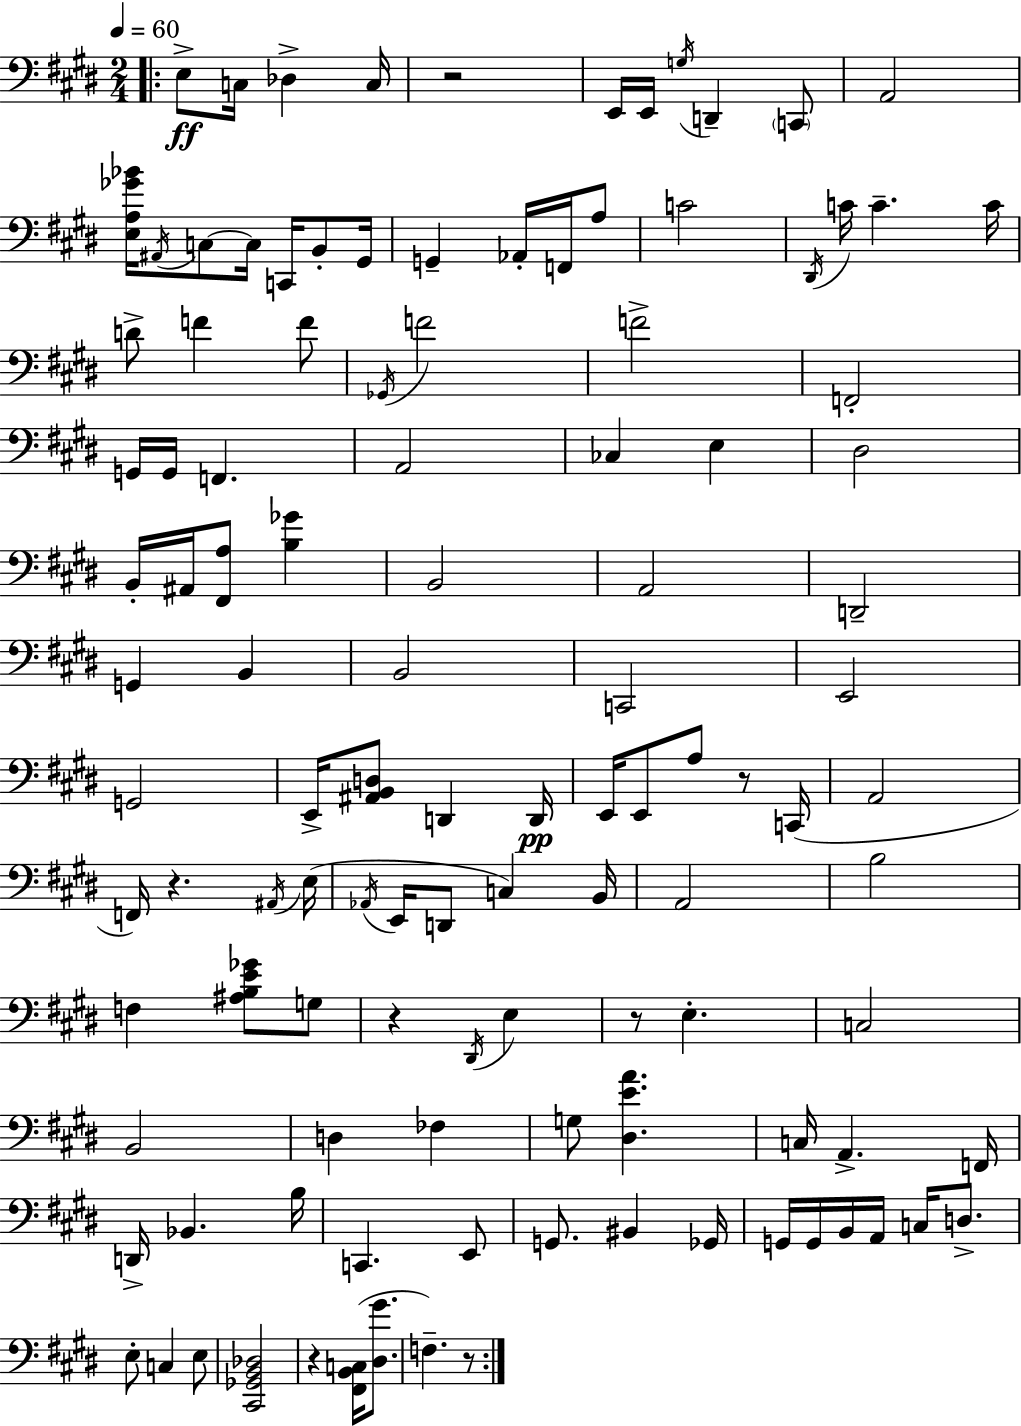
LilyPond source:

{
  \clef bass
  \numericTimeSignature
  \time 2/4
  \key e \major
  \tempo 4 = 60
  \repeat volta 2 { \bar ".|:" e8->\ff c16 des4-> c16 | r2 | e,16 e,16 \acciaccatura { g16 } d,4-- \parenthesize c,8 | a,2 | \break <e a ges' bes'>16 \acciaccatura { ais,16 } c8~ c16 c,16 b,8-. gis,16 | g,4-- aes,16-. f,16 a8 | c'2 | \acciaccatura { dis,16 } c'16 c'4.-- c'16 | \break d'8-> f'4 f'8 | \acciaccatura { ges,16 } f'2 | f'2-> | f,2-. | \break g,16 g,16 f,4. | a,2 | ces4 e4 | dis2 | \break b,16-. ais,16 <fis, a>8 <b ges'>4 | b,2 | a,2 | d,2-- | \break g,4 b,4 | b,2 | c,2 | e,2 | \break g,2 | e,16-> <ais, b, d>8 d,4 d,16\pp | e,16 e,8 a8 r8 c,16( | a,2 | \break f,16) r4. \acciaccatura { ais,16 }( e16 | \acciaccatura { aes,16 } e,16 d,8 c4) b,16 | a,2 | b2 | \break f4 <ais b e' ges'>8 g8 | r4 \acciaccatura { dis,16 } e4 | r8 e4.-. | c2 | \break b,2 | d4 fes4 | g8 <dis e' a'>4. | c16 a,4.-> f,16 | \break d,16-> bes,4. b16 | c,4. e,8 | g,8. bis,4 ges,16 | g,16 g,16 b,16 a,16 c16 d8.-> | \break e8-. c4 e8 | <cis, ges, b, des>2 | r4 <fis, b, c>16( <dis gis'>8. | f4.--) r8 | \break }
}